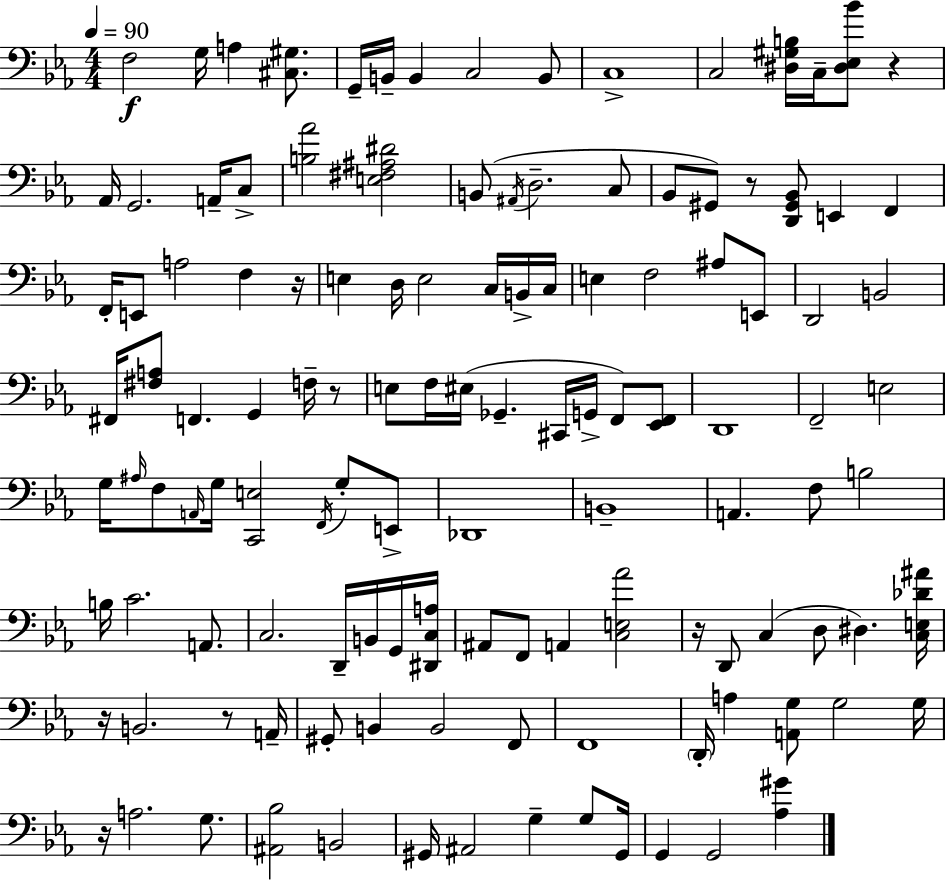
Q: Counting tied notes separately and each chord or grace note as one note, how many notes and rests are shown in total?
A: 124